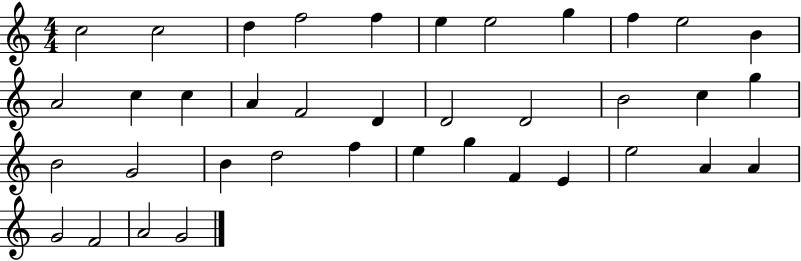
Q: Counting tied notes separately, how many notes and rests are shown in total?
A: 38